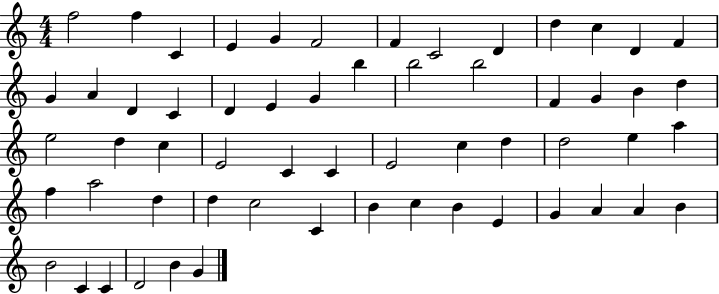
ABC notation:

X:1
T:
M:4/4
L:1/8
K:C
f4 f2 C2 | E2 G2 F4 | F2 C4 D2 | d2 c2 D2 F2 |
G2 A2 D2 C2 | D2 E2 G2 b2 | b4 b4 | F2 G2 B2 d2 |
e4 d2 c2 | E4 C2 C2 | E4 c2 d2 | d4 e2 a2 |
f2 a4 d2 | d2 c4 C2 | B2 c2 B2 E2 | G2 A2 A2 B2 |
B4 C2 C2 | D4 B2 G2 |]